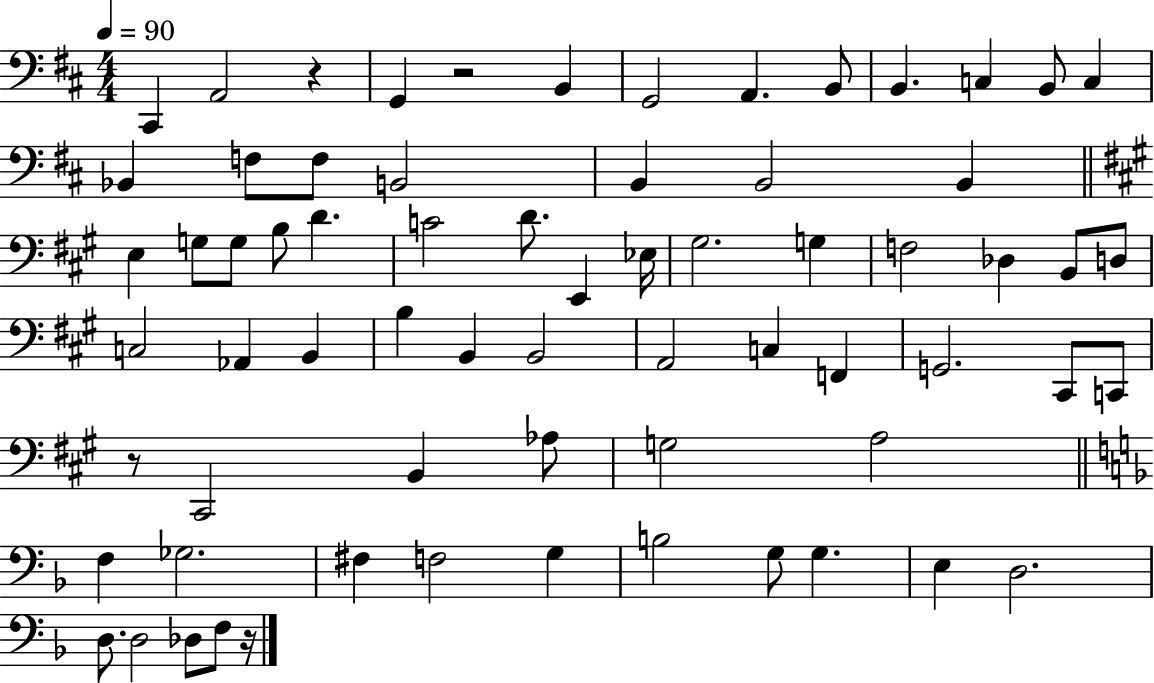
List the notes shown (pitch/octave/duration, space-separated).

C#2/q A2/h R/q G2/q R/h B2/q G2/h A2/q. B2/e B2/q. C3/q B2/e C3/q Bb2/q F3/e F3/e B2/h B2/q B2/h B2/q E3/q G3/e G3/e B3/e D4/q. C4/h D4/e. E2/q Eb3/s G#3/h. G3/q F3/h Db3/q B2/e D3/e C3/h Ab2/q B2/q B3/q B2/q B2/h A2/h C3/q F2/q G2/h. C#2/e C2/e R/e C#2/h B2/q Ab3/e G3/h A3/h F3/q Gb3/h. F#3/q F3/h G3/q B3/h G3/e G3/q. E3/q D3/h. D3/e. D3/h Db3/e F3/e R/s